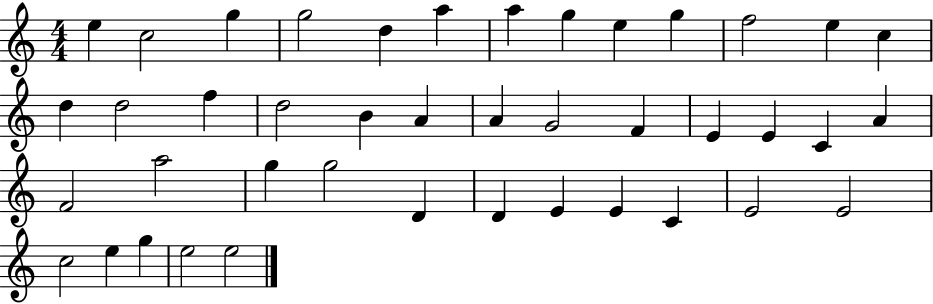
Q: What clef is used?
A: treble